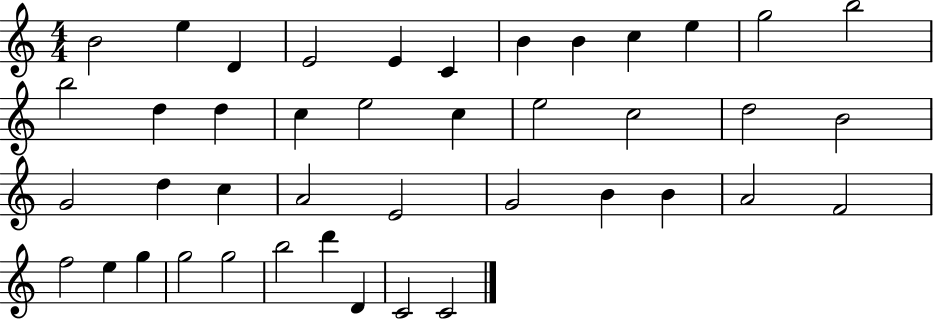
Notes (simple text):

B4/h E5/q D4/q E4/h E4/q C4/q B4/q B4/q C5/q E5/q G5/h B5/h B5/h D5/q D5/q C5/q E5/h C5/q E5/h C5/h D5/h B4/h G4/h D5/q C5/q A4/h E4/h G4/h B4/q B4/q A4/h F4/h F5/h E5/q G5/q G5/h G5/h B5/h D6/q D4/q C4/h C4/h